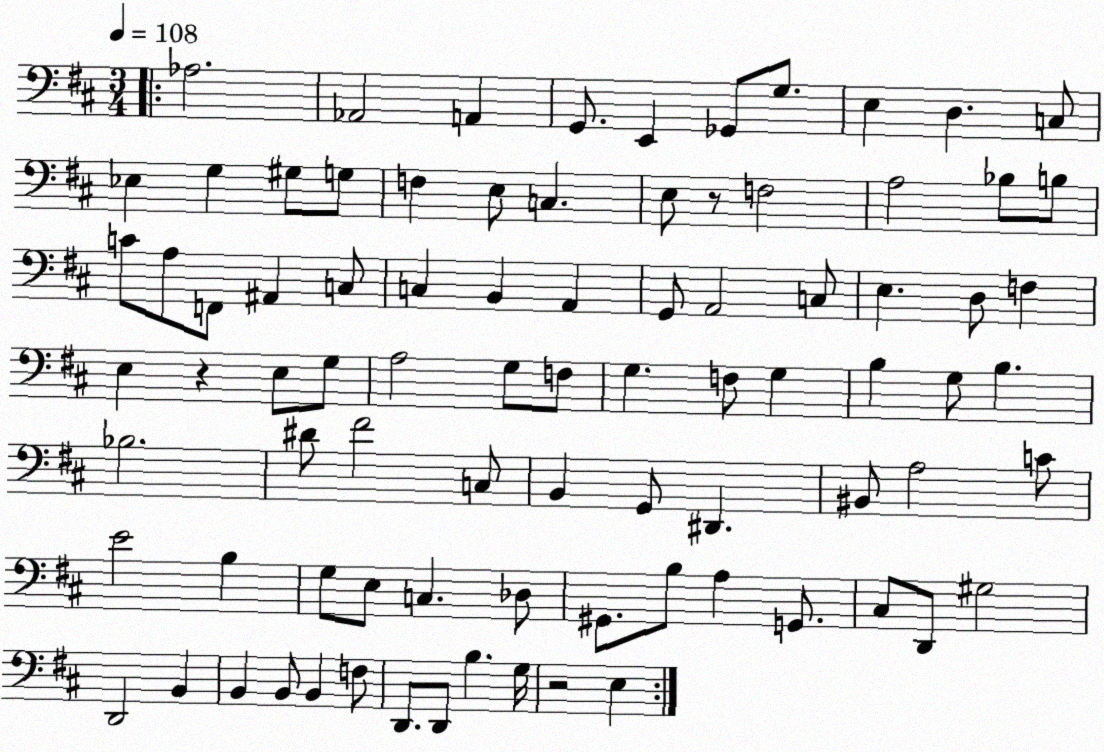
X:1
T:
M:3/4
L:1/8
Q:1/4=108
K:D clef=bass
|: _A,6 | _A,,4 =A,,2 | G,,3/2 E,,2 _G,, =G,3/2 | E,2 D,3 =C, |
_E,2 G,2 ^G, =G, | =F,2 E, =C,3 | E, z =F,4 | A,4 _B, =B, |
=C A, =F,, ^A,,2 =C, | =C,2 B,,2 A,,2 | G,, A,,4 =C, | E,3 D, =F,2 |
E,2 z2 E, G, | A,4 G, =F, | G,3 =F, G,2 | B,2 G, B,3 |
_B,6 | ^D F4 =C, | B,,2 G,, ^D,,3 | ^B,, A,4 =C |
E4 B,2 | G, E, =C,3 _D, | ^G,,3/2 B, A,2 =G,,3/2 | C, D,, ^G,4 |
D,,4 B,,2 | B,,2 B,, B,,2 =F, | D,,3/2 D,, B,3 G,/2 | z4 E,2 :|